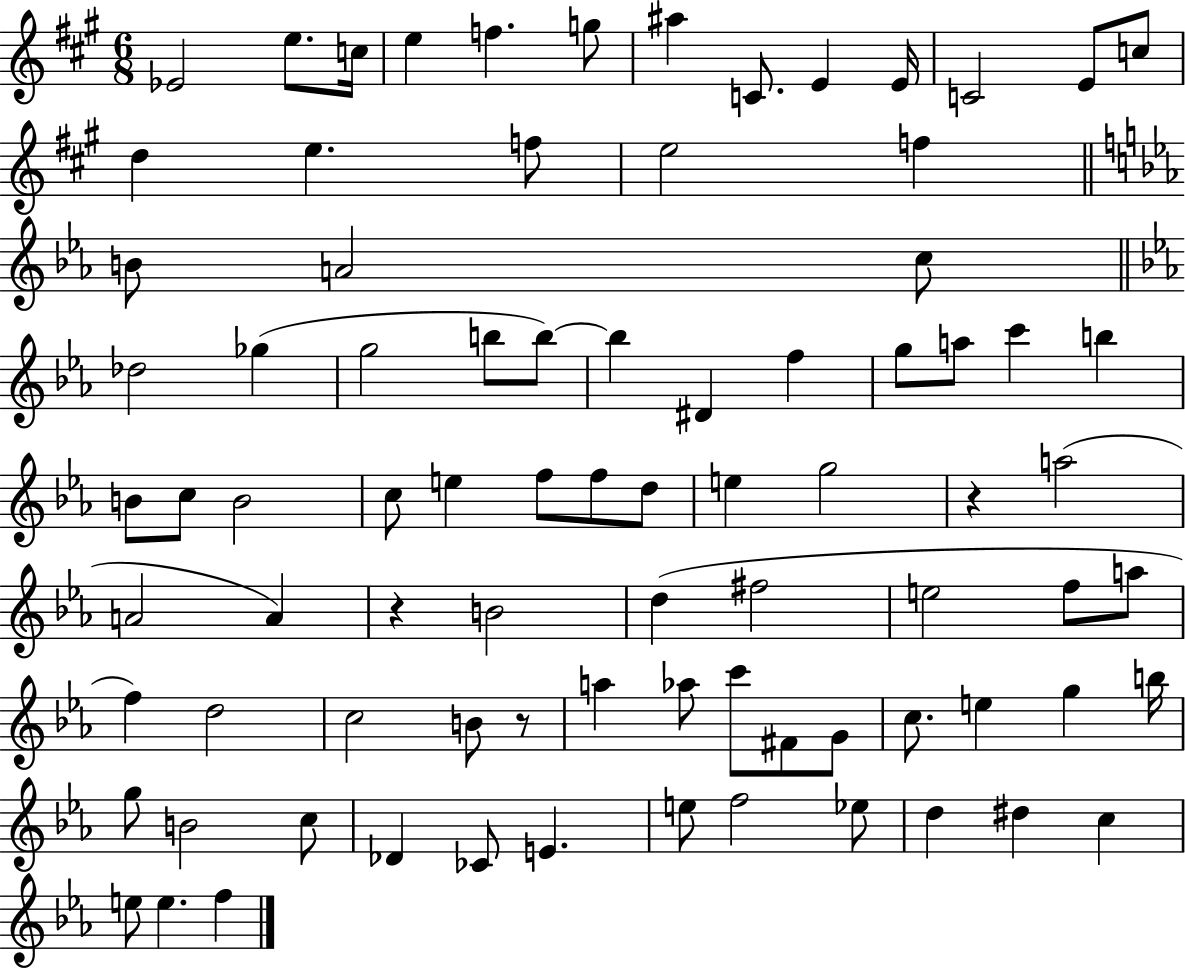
X:1
T:
M:6/8
L:1/8
K:A
_E4 =e3/2 =c/2 | e2 =f3 =g | ^a2 =C3/2 E2 E/2 | =C4 E =c |
d2 e3 =f | e4 =f2 ||
K:Eb
=B =A4 c ||
K:Eb
_d4 (_g2 | g4 =b =b-) | =b2 ^D2 f2 | g =a c'2 =b2 |
=B c =B4 | c =e2 f f d | =e2 g4 | z2 (=a4 |
=A4 =A2) | z2 =B4 | (d2 ^f4 | =e4 f =a |
f2) d4 | c4 =B z | =a2 _a c' ^F G | c3/2 =e2 g2 =b/2 |
g =B4 c | _D2 _C =E3 | =e f4 _e | d2 ^d2 c2 |
=e =e3 f2 |]